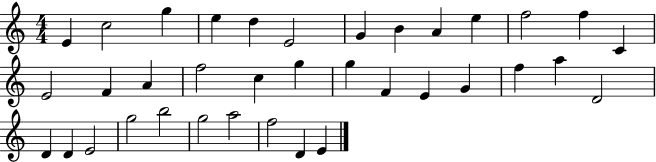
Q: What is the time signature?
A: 4/4